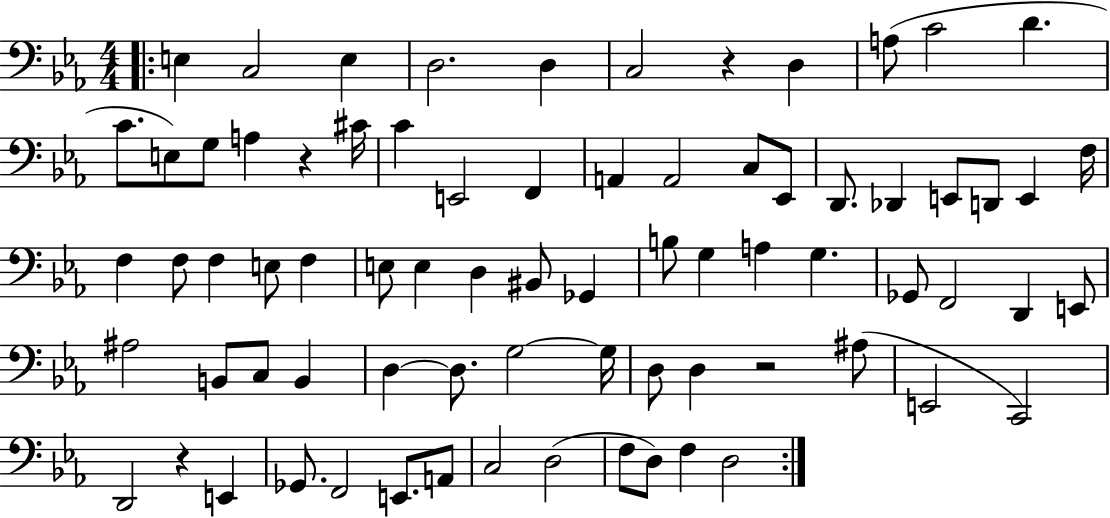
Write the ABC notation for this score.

X:1
T:
M:4/4
L:1/8
K:Eb clef=bass
|: =E,2 C,4 =E,2 | D,6 D,2 | C,4 z2 D,2 | (=A, C4 D3 |
C3/2 =E,) G, =A,2 z2 ^C/2 | C2 =E,,4 F,,2 | =A,,2 =A,,4 C, E,, | D,,3/2 _D,,2 =E,, =D,, =E,,2 F,/2 |
F,2 F, F,2 =E, F,2 | =E, =E,2 D,2 ^B,, _G,,2 | =B, G,2 =A,2 G,3 | _G,, F,,4 D,,2 =E,, |
^A,4 =B,, C, =B,,2 | D,2- D,3/2 G,4- G,/2 | D, D,2 z4 (^A, | =E,,4 C,,4) |
D,,4 z2 =E,,2 | _G,,3/2 F,,4 =E,,3/2 =A,, | C,4 (D,4 | F, D,) F,2 D,4 :|